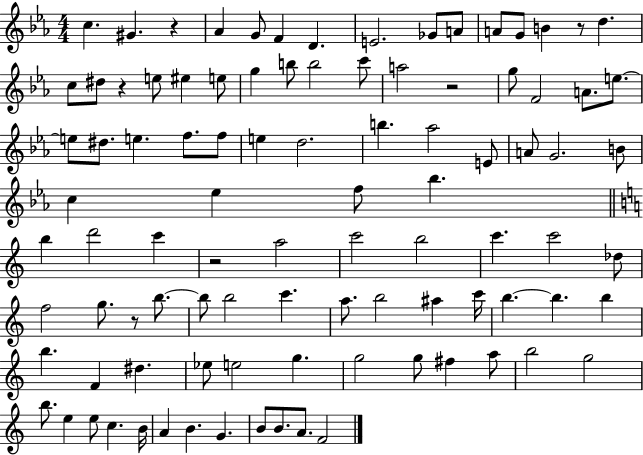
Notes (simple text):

C5/q. G#4/q. R/q Ab4/q G4/e F4/q D4/q. E4/h. Gb4/e A4/e A4/e G4/e B4/q R/e D5/q. C5/e D#5/e R/q E5/e E#5/q E5/e G5/q B5/e B5/h C6/e A5/h R/h G5/e F4/h A4/e. E5/e. E5/e D#5/e. E5/q. F5/e. F5/e E5/q D5/h. B5/q. Ab5/h E4/e A4/e G4/h. B4/e C5/q Eb5/q F5/e Bb5/q. B5/q D6/h C6/q R/h A5/h C6/h B5/h C6/q. C6/h Db5/e F5/h G5/e. R/e B5/e. B5/e B5/h C6/q. A5/e. B5/h A#5/q C6/s B5/q. B5/q. B5/q B5/q. F4/q D#5/q. Eb5/e E5/h G5/q. G5/h G5/e F#5/q A5/e B5/h G5/h B5/e. E5/q E5/e C5/q. B4/s A4/q B4/q. G4/q. B4/e B4/e. A4/e. F4/h